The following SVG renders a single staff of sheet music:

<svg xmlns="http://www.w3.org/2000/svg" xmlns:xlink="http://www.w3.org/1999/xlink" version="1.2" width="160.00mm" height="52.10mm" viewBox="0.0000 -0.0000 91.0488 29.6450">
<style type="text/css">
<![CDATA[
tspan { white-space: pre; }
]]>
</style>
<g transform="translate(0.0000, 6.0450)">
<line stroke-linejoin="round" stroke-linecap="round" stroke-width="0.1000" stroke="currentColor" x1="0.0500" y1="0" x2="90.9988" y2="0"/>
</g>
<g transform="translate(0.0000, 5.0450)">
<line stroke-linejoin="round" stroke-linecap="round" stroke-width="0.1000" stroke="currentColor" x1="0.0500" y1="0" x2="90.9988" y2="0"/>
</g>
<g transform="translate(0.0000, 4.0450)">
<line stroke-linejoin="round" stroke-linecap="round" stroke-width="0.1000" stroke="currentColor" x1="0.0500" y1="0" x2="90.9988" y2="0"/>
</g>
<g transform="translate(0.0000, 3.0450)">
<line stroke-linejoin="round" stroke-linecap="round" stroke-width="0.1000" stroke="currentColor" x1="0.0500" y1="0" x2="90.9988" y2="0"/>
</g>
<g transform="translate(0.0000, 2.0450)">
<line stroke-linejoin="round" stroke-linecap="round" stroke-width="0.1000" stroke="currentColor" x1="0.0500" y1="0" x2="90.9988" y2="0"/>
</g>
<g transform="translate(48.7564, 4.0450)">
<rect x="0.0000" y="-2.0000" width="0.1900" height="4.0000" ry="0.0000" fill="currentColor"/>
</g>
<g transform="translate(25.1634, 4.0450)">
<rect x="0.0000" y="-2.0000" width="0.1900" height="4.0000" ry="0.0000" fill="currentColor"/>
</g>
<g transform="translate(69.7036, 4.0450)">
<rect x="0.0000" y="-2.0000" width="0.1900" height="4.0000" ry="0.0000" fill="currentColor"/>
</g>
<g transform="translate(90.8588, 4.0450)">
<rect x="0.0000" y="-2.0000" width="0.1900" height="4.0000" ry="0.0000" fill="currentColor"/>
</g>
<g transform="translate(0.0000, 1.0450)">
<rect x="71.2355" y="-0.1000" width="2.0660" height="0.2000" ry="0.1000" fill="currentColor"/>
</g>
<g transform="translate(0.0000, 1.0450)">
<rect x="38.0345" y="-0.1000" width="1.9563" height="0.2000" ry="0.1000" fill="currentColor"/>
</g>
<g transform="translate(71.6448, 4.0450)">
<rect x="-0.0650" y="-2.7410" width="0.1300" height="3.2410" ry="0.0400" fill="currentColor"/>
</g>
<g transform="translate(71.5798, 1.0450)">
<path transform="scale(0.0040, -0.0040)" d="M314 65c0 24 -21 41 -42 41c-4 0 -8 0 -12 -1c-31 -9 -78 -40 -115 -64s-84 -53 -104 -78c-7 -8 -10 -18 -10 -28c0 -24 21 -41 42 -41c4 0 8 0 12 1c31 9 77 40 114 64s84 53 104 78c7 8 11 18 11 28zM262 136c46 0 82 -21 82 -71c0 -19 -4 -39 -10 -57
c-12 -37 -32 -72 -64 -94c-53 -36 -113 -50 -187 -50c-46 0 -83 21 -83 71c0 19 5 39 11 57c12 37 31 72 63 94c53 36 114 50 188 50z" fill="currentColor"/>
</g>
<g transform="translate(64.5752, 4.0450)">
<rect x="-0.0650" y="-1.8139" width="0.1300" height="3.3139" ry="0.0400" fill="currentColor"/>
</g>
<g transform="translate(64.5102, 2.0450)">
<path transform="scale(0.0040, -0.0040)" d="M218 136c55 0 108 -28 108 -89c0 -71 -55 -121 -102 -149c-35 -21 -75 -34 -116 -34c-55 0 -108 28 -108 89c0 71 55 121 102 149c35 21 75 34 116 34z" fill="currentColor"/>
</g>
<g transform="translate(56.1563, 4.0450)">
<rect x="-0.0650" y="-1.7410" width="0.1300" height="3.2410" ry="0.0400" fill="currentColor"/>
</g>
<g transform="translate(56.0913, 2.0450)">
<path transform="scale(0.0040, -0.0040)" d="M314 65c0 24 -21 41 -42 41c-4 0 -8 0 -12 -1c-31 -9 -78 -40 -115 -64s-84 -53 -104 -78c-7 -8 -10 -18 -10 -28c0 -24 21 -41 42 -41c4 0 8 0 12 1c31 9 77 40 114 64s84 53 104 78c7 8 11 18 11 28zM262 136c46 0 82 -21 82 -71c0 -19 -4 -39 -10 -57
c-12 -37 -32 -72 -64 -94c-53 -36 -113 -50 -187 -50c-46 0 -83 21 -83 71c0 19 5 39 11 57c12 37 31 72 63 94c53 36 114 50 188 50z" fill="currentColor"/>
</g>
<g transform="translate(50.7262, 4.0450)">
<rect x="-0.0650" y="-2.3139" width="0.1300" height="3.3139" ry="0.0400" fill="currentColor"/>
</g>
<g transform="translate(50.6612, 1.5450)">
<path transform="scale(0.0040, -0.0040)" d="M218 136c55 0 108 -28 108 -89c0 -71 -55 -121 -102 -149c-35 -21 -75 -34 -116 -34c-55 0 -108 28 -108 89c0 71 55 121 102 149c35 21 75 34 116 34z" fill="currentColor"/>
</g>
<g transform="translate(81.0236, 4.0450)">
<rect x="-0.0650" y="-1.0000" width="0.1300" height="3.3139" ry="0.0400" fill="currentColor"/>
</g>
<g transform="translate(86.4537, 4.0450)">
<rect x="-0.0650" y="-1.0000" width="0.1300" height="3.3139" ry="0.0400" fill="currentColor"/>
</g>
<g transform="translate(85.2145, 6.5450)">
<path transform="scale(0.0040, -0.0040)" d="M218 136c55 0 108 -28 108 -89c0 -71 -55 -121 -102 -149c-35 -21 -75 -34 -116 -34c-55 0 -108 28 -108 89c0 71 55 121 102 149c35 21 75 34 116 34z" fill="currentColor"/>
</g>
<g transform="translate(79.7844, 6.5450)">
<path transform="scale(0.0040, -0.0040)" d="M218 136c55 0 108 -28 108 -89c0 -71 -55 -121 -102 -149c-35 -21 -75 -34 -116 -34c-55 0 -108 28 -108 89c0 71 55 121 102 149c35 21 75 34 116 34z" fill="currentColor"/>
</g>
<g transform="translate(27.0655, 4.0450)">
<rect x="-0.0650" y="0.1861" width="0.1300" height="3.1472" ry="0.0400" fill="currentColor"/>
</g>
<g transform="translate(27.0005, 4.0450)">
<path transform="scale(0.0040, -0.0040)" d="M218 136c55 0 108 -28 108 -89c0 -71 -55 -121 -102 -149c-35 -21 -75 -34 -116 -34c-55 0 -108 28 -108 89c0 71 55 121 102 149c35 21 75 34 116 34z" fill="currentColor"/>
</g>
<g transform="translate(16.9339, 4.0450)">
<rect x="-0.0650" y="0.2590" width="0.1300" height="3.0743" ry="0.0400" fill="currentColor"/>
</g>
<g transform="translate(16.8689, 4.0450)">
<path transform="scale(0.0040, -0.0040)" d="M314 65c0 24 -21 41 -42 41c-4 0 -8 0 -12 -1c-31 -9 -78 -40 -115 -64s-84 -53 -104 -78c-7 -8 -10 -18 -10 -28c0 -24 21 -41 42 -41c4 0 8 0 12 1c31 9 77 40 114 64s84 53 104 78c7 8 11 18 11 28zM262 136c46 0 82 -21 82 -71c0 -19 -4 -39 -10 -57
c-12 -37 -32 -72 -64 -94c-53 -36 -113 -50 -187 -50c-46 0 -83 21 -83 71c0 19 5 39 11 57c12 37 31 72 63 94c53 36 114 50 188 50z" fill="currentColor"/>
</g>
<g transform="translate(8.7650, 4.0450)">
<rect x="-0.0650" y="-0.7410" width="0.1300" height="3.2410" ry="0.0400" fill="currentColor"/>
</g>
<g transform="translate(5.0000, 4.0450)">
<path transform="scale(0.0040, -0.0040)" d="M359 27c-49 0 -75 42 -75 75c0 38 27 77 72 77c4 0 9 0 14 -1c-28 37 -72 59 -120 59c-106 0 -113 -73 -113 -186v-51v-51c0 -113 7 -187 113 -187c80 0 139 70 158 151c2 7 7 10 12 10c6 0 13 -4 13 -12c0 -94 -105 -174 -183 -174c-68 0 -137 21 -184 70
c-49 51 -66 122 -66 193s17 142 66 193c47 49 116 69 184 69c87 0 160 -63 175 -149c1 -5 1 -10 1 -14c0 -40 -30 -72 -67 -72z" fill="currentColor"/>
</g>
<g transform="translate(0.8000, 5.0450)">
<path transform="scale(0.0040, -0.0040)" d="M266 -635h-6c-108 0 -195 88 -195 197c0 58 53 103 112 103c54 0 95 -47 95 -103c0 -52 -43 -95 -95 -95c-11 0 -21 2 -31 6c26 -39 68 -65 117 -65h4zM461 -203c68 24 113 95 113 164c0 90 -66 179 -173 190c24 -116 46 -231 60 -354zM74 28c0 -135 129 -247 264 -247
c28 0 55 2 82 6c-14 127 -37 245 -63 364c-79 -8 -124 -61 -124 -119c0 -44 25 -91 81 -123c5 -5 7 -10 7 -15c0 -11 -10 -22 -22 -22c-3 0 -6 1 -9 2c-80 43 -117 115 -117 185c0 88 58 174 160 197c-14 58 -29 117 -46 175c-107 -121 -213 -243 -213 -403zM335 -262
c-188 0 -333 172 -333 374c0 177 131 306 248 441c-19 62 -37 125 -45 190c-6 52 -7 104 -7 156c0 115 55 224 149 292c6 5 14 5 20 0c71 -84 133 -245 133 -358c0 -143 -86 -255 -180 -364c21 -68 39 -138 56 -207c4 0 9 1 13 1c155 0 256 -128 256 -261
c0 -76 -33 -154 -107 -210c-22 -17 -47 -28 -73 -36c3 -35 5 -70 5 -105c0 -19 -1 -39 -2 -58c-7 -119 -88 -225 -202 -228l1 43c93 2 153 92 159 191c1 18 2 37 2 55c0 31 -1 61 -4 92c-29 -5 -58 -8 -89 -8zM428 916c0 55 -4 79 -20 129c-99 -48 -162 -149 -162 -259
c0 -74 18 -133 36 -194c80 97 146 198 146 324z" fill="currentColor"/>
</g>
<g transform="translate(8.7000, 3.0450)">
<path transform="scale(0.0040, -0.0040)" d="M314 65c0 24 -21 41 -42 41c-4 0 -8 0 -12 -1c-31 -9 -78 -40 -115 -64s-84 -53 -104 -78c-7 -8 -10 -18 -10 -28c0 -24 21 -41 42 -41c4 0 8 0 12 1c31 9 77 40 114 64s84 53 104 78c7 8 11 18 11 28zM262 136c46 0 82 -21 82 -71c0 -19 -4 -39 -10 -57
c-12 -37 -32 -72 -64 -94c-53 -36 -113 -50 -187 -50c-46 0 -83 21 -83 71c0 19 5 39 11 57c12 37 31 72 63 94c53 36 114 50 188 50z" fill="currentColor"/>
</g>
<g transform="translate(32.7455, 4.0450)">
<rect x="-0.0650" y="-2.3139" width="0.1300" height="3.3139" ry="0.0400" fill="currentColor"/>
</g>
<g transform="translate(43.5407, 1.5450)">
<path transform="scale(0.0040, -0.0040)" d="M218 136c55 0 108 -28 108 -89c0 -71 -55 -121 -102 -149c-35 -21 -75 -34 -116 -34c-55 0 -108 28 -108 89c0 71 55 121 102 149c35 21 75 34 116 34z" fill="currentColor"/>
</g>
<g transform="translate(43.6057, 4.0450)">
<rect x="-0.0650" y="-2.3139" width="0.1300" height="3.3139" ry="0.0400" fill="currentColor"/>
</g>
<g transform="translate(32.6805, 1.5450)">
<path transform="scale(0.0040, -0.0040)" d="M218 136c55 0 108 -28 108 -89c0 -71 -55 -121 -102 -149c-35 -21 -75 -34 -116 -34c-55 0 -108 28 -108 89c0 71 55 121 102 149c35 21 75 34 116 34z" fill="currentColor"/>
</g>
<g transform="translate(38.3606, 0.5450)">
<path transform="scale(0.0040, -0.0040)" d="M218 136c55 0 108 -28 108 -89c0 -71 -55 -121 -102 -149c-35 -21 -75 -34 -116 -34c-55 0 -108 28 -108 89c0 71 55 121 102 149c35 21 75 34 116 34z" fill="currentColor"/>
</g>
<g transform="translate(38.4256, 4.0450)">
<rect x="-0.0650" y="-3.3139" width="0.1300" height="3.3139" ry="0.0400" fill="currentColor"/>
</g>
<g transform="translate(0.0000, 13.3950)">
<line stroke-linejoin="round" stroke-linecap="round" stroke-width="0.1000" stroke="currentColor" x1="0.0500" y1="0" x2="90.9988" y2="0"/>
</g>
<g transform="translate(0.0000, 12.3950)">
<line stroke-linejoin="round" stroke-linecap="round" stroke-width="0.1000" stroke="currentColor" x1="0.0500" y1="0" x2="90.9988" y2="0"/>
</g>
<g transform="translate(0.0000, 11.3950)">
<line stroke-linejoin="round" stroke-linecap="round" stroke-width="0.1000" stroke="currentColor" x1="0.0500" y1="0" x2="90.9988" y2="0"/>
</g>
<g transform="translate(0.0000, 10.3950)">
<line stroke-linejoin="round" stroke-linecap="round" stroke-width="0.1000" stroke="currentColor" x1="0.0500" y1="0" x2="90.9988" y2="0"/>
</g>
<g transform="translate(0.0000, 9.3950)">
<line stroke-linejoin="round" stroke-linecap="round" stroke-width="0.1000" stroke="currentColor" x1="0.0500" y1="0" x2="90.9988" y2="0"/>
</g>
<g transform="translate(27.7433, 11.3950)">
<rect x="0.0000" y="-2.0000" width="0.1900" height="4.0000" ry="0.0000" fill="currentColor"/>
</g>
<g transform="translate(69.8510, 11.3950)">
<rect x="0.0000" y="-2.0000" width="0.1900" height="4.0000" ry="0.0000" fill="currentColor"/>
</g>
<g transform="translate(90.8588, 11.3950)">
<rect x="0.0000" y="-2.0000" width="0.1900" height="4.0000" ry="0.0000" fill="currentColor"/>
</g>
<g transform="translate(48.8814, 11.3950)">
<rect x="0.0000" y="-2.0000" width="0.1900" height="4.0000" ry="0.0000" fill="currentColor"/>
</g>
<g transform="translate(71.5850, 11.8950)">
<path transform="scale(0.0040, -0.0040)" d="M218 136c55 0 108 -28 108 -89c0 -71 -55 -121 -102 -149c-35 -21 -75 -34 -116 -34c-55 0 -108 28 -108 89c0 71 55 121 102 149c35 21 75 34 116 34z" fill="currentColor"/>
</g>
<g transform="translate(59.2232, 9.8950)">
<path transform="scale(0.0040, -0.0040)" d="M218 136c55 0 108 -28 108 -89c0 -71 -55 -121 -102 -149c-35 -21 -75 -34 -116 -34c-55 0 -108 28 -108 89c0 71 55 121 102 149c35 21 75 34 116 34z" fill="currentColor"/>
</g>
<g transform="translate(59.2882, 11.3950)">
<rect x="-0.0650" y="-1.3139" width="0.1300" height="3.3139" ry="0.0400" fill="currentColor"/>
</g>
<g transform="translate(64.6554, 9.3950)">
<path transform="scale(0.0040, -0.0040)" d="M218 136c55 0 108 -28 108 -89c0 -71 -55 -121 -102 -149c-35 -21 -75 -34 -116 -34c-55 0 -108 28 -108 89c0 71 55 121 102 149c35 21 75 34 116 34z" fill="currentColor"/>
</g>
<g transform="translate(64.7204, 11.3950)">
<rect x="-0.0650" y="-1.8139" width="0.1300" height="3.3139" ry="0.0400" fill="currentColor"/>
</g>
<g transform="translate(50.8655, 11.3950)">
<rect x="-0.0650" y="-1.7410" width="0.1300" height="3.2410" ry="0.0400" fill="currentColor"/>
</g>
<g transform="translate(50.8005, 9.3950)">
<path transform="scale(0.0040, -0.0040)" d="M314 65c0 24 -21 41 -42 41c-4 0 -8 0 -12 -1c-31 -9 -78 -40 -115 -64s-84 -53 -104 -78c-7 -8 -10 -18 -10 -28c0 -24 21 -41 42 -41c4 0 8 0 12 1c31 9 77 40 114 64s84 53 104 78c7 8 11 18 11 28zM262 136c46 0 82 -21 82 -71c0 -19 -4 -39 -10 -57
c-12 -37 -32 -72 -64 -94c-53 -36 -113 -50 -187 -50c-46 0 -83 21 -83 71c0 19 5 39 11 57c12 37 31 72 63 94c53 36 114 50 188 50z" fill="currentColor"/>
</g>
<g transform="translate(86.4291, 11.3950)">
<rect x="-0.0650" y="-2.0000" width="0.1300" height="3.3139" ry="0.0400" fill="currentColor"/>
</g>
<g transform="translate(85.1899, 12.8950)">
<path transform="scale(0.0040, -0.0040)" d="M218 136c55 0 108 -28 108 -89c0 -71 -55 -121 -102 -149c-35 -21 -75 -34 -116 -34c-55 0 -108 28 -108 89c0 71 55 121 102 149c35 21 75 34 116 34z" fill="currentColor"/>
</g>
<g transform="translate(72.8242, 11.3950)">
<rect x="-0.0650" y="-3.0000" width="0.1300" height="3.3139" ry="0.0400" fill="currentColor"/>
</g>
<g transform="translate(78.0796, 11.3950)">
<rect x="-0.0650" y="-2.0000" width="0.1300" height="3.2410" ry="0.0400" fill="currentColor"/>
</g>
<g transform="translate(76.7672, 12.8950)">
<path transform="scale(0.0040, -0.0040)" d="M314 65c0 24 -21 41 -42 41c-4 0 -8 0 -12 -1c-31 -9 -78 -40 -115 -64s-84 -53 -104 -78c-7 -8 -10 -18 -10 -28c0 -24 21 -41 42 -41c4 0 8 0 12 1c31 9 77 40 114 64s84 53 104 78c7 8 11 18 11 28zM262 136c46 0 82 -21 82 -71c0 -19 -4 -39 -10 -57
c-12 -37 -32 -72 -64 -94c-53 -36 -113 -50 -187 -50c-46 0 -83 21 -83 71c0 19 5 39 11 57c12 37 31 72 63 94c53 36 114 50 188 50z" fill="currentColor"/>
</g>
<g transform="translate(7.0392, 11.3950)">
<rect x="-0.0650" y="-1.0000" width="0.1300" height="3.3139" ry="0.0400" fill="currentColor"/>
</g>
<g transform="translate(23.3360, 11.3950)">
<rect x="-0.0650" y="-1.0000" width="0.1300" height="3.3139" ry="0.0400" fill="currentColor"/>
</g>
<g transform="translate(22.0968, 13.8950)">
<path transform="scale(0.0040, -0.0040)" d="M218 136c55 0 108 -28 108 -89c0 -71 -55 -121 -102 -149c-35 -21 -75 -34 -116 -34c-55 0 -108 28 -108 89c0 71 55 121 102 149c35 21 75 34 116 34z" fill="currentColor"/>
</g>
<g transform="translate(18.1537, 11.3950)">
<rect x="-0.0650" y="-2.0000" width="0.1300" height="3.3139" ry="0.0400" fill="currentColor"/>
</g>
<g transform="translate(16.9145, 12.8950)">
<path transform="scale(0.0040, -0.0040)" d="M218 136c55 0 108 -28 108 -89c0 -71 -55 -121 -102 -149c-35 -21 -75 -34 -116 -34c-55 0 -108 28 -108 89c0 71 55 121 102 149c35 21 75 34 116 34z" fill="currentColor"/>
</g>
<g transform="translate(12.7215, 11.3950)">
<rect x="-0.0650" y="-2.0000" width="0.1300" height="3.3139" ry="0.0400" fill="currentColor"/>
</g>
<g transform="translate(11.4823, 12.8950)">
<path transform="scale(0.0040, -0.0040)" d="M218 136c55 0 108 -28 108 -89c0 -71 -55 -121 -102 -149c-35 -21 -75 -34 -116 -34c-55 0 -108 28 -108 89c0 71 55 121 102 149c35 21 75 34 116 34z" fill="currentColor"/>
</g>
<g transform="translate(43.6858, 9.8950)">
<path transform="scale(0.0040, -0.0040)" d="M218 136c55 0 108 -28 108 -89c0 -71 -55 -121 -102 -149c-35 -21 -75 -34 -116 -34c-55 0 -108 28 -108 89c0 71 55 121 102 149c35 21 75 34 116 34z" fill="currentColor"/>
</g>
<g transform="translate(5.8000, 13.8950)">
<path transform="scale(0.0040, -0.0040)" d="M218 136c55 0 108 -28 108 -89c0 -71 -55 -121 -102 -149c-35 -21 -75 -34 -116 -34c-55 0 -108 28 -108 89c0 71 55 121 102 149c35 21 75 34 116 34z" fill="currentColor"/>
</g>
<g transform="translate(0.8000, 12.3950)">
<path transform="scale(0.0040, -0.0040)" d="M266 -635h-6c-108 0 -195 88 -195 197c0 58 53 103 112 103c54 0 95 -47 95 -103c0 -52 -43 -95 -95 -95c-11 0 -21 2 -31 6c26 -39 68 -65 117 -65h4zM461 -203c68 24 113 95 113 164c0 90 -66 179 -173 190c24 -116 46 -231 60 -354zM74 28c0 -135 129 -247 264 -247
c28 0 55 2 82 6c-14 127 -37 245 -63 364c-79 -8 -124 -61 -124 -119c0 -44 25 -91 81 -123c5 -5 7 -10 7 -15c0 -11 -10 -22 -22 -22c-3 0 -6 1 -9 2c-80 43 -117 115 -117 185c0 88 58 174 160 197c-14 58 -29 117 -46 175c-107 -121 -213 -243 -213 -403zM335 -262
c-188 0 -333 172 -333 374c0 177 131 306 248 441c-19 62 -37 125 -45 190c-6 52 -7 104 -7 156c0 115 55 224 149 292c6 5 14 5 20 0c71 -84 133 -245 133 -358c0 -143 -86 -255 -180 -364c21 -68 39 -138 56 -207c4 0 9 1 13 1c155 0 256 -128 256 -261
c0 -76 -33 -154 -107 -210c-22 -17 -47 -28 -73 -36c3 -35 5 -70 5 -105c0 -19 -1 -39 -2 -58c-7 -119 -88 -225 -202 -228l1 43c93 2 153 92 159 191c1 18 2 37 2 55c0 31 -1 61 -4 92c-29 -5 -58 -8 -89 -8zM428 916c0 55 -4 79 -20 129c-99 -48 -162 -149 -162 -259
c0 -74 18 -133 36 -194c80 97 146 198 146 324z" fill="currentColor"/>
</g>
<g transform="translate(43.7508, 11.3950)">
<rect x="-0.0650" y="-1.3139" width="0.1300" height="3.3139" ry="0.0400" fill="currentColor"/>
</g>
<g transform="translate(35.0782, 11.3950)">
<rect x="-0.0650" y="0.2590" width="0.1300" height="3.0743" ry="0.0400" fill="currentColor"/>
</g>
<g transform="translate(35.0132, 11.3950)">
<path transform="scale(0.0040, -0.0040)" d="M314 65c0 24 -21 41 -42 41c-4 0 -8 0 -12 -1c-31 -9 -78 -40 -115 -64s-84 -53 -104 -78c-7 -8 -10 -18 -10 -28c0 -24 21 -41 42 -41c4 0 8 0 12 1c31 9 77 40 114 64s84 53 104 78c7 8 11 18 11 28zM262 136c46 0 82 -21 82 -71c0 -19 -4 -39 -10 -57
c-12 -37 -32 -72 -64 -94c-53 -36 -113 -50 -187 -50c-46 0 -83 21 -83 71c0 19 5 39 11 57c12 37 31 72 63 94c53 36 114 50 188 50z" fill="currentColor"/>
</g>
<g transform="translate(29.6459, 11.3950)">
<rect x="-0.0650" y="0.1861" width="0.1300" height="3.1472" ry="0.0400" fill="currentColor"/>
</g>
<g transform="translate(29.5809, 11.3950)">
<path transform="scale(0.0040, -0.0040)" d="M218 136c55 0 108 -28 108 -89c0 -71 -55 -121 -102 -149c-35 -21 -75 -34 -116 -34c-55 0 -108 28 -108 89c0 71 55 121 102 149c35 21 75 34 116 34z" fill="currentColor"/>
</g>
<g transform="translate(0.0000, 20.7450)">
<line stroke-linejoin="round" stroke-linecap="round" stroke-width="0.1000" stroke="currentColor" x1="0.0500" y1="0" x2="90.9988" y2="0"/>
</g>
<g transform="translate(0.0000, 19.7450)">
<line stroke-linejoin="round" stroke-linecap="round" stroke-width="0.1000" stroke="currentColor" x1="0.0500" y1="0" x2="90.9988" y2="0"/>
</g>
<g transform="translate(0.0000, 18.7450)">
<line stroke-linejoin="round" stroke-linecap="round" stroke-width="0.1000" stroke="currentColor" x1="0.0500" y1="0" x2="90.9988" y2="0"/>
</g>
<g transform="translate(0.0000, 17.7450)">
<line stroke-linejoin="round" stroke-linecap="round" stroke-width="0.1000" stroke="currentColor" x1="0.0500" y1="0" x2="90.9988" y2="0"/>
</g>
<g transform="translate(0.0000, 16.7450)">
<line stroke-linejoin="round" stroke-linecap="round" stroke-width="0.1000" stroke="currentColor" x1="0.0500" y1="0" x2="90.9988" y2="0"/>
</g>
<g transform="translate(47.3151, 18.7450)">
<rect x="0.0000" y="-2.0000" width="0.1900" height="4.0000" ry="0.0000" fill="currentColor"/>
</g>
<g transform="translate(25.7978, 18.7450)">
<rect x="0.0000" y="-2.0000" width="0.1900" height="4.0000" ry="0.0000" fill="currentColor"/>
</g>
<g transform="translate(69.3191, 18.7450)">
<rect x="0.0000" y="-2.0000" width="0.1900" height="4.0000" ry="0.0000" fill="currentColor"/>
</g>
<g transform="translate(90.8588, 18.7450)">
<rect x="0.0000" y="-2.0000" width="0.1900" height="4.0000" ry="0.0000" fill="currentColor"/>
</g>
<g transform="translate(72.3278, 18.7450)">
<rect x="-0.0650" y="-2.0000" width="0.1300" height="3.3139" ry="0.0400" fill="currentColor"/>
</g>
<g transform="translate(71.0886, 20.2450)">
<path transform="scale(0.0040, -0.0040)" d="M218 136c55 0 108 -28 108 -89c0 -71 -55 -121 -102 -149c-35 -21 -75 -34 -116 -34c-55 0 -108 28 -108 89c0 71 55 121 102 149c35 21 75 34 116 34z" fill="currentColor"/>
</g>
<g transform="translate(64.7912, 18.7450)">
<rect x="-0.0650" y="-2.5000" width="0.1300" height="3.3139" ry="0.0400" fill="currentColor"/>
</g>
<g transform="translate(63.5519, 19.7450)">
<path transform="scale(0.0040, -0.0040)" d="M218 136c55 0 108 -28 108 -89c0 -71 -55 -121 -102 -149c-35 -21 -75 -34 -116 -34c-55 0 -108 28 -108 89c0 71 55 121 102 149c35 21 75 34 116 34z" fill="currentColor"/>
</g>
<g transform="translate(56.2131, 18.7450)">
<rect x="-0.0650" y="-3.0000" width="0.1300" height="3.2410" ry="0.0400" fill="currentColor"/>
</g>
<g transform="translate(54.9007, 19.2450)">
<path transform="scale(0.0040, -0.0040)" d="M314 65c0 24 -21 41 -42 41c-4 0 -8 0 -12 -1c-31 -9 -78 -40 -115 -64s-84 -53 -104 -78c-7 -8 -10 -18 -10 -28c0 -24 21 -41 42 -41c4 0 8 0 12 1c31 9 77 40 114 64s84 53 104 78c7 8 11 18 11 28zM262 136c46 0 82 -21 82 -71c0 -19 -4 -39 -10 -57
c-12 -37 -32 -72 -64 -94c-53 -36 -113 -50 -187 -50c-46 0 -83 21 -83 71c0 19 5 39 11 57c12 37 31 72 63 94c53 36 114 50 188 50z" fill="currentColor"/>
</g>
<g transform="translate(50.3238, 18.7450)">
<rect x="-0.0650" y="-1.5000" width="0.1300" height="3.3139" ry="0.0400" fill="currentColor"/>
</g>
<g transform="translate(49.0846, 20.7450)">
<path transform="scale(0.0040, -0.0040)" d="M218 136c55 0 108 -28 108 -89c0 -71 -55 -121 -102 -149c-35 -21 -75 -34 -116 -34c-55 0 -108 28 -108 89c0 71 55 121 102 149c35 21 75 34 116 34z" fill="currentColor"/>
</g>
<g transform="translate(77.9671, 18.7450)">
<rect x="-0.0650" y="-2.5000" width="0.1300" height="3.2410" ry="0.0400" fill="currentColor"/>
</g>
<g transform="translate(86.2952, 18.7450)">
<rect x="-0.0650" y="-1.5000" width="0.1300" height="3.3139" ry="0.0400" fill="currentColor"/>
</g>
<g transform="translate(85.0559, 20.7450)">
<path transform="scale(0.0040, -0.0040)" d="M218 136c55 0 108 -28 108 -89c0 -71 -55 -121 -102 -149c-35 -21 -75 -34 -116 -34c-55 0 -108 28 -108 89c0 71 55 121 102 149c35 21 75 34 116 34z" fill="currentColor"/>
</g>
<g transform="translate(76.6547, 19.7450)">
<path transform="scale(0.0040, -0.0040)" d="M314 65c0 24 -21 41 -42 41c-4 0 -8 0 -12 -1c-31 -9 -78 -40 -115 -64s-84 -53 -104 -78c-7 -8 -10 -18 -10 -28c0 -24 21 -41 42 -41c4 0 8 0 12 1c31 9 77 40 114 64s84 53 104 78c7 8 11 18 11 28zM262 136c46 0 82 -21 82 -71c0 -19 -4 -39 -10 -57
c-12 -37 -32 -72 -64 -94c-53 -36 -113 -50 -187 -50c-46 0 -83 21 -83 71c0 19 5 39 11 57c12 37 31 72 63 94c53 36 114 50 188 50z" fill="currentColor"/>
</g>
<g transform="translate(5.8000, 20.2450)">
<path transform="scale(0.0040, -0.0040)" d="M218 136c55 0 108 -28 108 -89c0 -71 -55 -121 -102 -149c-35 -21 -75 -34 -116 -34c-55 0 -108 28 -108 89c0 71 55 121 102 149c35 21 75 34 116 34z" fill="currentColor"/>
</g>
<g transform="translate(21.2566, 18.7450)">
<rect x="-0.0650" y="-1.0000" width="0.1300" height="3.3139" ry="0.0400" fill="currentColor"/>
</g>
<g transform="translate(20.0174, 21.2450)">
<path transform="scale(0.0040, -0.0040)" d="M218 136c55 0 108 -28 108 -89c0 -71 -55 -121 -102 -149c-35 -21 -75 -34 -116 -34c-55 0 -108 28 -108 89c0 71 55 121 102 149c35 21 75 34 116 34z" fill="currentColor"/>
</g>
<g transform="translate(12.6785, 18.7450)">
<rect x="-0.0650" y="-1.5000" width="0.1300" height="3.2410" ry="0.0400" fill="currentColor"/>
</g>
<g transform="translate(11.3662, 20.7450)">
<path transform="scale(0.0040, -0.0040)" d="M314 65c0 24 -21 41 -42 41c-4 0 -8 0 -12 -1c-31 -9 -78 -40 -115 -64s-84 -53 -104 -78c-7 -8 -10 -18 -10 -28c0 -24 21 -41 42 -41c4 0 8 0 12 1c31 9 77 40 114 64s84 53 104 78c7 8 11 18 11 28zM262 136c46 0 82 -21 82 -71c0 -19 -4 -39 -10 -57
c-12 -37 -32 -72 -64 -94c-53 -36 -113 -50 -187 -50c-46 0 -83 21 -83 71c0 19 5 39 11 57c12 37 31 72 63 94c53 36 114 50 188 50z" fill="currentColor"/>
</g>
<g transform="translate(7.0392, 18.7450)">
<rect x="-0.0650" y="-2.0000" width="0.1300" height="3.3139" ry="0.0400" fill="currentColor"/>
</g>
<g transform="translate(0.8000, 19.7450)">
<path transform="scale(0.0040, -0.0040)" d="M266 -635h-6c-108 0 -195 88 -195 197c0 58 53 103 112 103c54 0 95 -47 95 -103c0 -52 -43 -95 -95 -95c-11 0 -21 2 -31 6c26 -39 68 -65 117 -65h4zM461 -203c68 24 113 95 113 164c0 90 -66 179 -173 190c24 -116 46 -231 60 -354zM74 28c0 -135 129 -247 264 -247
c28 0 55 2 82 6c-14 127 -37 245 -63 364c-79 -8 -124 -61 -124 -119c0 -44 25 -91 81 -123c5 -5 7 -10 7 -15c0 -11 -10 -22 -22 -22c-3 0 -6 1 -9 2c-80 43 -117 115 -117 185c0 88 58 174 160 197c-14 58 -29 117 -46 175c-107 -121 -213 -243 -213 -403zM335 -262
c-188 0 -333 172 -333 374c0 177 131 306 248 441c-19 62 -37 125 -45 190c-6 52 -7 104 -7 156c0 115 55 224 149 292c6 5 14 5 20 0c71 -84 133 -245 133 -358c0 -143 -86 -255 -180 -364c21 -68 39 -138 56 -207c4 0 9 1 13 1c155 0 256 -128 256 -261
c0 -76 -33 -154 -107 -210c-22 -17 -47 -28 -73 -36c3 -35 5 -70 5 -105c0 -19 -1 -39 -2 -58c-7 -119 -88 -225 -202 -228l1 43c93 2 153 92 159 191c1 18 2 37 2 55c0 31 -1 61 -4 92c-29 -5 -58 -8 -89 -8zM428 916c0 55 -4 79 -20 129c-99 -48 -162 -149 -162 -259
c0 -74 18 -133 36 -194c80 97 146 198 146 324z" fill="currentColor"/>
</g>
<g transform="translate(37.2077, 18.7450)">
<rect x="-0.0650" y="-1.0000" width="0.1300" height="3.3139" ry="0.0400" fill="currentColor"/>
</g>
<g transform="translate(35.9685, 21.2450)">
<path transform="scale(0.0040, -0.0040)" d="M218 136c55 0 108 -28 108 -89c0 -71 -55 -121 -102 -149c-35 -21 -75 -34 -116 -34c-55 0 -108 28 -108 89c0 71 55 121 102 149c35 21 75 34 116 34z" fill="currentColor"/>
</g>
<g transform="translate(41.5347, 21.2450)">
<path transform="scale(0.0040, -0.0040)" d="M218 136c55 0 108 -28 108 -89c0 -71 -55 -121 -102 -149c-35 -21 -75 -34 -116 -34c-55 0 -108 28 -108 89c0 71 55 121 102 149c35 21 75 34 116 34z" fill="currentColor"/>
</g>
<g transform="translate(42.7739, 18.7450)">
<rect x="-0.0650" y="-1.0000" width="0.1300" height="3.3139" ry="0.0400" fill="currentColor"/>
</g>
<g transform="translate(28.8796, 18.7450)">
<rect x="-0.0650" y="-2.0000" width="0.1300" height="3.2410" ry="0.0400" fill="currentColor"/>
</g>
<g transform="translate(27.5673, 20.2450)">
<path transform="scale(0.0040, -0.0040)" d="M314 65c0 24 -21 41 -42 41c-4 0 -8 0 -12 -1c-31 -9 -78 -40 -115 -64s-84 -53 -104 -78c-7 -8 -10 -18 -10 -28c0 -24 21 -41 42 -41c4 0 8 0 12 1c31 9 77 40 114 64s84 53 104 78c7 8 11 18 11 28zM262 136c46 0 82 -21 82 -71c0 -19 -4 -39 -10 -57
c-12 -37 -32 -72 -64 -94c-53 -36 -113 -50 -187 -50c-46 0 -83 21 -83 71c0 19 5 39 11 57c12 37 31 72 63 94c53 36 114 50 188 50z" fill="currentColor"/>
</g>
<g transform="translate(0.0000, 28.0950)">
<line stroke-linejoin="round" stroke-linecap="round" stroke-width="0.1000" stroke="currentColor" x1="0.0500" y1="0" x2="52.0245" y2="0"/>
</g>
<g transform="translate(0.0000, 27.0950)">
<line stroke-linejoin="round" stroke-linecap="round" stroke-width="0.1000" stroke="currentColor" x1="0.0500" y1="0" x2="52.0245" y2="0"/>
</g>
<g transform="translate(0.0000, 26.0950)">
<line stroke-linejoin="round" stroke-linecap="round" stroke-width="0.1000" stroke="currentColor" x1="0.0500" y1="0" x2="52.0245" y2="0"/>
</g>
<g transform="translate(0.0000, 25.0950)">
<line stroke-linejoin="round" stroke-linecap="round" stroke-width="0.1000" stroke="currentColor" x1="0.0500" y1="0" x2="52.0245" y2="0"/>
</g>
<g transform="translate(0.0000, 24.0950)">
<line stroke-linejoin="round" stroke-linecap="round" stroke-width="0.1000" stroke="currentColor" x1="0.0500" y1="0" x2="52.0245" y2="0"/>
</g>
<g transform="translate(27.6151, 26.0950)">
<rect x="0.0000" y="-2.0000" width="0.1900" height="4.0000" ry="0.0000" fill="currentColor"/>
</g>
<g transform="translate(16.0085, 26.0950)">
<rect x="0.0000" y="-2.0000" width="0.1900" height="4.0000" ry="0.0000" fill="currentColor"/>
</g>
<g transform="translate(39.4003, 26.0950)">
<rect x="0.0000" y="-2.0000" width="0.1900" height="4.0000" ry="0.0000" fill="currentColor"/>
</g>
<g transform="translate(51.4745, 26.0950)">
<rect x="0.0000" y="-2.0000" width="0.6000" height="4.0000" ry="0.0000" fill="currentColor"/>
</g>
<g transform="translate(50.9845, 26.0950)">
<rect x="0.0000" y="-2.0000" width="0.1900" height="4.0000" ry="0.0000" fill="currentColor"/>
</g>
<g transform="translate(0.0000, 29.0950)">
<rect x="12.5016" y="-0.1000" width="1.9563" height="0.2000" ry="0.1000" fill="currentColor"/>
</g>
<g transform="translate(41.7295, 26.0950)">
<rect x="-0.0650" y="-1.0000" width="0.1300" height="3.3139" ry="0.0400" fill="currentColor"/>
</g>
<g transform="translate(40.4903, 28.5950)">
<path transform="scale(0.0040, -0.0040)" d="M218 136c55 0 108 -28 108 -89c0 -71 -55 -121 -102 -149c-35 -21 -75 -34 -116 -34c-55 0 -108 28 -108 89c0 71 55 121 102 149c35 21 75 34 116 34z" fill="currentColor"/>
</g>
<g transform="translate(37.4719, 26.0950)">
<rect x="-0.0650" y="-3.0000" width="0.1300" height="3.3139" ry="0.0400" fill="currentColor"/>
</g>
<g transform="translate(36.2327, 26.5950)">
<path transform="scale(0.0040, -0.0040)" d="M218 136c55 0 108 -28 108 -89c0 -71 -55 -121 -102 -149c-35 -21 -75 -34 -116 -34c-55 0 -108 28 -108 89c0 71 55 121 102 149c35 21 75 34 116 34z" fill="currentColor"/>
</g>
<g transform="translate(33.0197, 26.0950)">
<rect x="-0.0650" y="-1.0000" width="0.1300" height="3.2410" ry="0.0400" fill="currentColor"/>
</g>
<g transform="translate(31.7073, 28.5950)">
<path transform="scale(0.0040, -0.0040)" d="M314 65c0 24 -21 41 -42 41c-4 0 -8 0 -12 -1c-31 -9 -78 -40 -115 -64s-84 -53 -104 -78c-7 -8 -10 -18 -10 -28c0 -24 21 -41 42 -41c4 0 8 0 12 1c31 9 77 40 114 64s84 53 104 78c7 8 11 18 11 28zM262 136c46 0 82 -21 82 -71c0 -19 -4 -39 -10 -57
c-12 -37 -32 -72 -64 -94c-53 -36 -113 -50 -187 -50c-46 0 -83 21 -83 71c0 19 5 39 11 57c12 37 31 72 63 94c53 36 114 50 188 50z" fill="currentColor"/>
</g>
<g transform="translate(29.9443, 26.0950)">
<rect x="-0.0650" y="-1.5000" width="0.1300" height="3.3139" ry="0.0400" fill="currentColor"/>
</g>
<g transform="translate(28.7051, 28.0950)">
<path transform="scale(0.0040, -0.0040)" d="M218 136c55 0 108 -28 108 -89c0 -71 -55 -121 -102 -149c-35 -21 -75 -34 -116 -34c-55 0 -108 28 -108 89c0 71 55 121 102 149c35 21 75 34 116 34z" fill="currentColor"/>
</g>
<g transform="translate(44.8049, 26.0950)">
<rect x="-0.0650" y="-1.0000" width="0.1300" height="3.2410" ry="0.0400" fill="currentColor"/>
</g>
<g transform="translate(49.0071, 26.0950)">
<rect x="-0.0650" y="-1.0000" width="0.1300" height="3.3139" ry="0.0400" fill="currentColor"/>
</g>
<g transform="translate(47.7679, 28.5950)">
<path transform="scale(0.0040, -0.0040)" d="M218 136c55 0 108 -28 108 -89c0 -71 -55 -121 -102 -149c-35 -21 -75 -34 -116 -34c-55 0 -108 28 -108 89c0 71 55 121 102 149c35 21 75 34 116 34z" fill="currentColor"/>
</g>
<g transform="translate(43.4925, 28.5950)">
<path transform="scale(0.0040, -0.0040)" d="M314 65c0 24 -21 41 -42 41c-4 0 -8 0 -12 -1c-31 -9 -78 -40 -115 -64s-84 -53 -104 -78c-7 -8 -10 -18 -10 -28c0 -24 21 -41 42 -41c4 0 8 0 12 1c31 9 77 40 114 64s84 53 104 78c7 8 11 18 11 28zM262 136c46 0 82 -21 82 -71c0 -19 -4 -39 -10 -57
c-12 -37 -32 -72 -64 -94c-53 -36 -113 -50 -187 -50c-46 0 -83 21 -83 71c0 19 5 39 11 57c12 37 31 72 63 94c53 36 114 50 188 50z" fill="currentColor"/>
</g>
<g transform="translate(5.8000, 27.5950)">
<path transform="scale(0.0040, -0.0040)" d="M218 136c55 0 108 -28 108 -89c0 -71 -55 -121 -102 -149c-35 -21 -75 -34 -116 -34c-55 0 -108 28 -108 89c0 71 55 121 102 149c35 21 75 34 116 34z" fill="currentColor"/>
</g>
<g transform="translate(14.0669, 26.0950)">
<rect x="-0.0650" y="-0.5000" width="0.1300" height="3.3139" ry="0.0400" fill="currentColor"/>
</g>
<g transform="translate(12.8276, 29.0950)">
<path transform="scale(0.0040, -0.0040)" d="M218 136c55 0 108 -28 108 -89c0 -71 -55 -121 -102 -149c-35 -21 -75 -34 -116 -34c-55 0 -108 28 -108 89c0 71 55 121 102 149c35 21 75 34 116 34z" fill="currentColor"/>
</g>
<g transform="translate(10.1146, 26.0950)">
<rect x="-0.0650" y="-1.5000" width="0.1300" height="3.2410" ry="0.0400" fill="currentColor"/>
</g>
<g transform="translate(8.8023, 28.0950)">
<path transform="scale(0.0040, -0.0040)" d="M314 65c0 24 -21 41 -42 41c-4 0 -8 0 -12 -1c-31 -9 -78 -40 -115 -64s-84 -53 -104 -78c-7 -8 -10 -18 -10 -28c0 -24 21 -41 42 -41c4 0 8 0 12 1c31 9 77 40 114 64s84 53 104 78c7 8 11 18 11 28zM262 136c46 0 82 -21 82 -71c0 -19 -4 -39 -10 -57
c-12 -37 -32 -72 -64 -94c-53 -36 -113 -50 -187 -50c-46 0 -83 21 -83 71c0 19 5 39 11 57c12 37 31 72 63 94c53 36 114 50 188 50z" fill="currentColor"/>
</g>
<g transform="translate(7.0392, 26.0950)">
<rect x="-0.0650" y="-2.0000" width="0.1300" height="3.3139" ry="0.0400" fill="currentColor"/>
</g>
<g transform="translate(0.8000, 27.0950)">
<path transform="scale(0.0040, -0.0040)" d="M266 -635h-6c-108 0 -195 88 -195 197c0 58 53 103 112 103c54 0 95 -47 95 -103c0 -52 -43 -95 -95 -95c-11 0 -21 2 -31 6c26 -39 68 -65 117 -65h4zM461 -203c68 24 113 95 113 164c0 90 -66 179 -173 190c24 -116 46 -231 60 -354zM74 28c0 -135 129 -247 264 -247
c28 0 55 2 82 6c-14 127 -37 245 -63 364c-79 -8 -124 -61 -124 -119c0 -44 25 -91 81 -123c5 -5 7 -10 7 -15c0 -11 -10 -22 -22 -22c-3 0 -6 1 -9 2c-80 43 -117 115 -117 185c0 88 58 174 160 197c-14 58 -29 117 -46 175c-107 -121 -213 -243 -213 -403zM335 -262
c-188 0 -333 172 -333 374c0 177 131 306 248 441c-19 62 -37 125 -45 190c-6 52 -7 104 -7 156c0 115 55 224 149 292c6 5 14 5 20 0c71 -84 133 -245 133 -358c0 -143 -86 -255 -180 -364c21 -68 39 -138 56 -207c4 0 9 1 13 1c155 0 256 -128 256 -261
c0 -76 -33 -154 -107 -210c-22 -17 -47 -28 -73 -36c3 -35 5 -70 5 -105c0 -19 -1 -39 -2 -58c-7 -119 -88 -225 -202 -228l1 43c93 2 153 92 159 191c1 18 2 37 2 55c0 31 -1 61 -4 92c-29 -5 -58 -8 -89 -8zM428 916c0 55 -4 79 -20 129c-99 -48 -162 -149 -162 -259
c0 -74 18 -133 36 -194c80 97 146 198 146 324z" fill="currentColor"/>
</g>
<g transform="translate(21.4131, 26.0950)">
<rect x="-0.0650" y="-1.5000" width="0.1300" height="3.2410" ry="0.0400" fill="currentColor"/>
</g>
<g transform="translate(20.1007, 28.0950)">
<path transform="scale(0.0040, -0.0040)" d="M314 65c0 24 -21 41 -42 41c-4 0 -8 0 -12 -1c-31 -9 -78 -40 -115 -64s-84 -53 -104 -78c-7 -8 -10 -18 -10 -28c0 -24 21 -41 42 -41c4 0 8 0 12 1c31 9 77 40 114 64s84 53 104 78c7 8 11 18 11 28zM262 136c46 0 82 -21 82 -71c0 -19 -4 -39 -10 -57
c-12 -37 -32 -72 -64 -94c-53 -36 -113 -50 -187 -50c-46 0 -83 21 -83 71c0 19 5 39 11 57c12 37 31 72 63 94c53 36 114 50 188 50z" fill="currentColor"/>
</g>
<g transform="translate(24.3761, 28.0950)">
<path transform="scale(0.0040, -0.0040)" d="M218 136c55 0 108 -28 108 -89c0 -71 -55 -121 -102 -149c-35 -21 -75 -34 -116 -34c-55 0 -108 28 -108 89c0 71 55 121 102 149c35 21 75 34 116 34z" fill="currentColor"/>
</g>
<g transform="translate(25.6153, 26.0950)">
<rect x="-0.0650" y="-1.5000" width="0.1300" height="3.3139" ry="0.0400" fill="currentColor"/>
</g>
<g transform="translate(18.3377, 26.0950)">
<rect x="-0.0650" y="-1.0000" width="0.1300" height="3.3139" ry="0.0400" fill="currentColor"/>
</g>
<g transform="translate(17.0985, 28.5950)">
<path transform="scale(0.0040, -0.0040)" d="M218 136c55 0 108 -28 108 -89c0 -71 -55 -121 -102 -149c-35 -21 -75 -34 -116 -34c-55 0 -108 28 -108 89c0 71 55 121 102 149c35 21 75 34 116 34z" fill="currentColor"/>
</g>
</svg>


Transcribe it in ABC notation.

X:1
T:
M:C
L:1/8
K:C
d4 B4 | B2 g2 b2 g2 | g2 f4 f2 | a4 D2 D2 |
D2 F2 F2 D2 | B2 B4 e2 | f4 e2 f2 | A2 F4 F2 |
F2 E4 D2 | F4 D2 D2 | E2 A4 G2 | F2 G4 E2 |
F2 E4 C2 | D2 E4 E2 | E2 D4 A2 | D2 D4 D2 |]